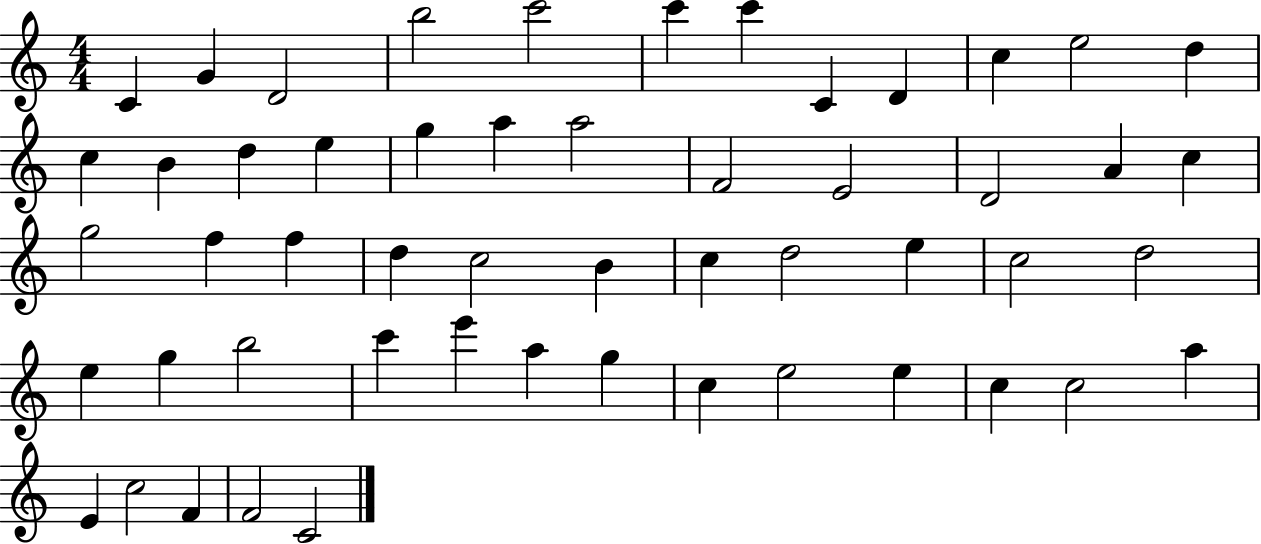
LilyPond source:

{
  \clef treble
  \numericTimeSignature
  \time 4/4
  \key c \major
  c'4 g'4 d'2 | b''2 c'''2 | c'''4 c'''4 c'4 d'4 | c''4 e''2 d''4 | \break c''4 b'4 d''4 e''4 | g''4 a''4 a''2 | f'2 e'2 | d'2 a'4 c''4 | \break g''2 f''4 f''4 | d''4 c''2 b'4 | c''4 d''2 e''4 | c''2 d''2 | \break e''4 g''4 b''2 | c'''4 e'''4 a''4 g''4 | c''4 e''2 e''4 | c''4 c''2 a''4 | \break e'4 c''2 f'4 | f'2 c'2 | \bar "|."
}